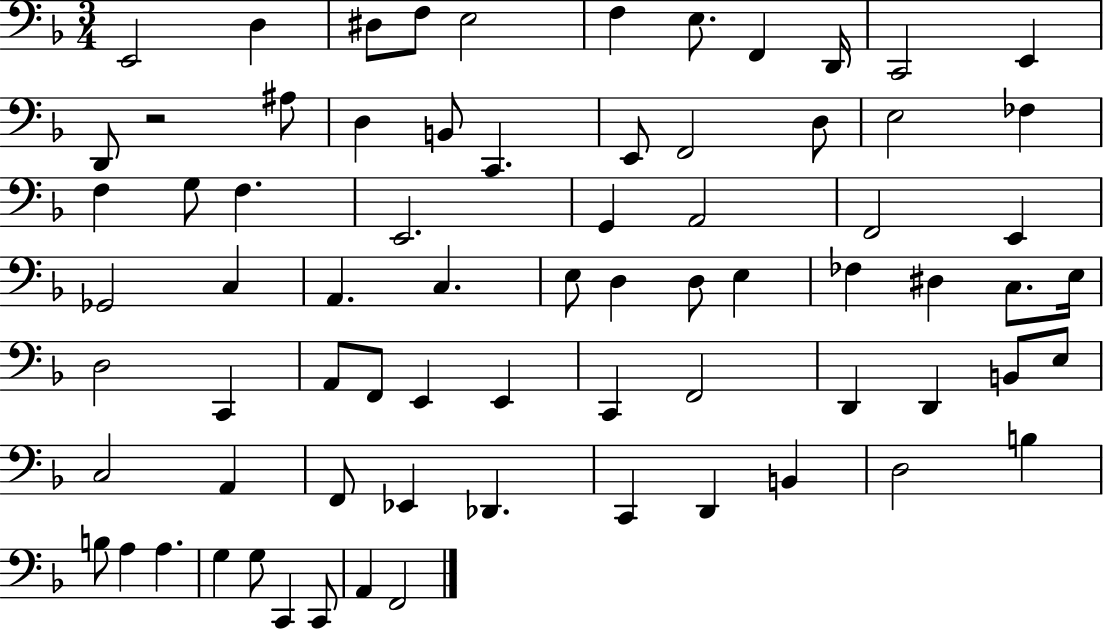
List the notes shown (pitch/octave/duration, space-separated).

E2/h D3/q D#3/e F3/e E3/h F3/q E3/e. F2/q D2/s C2/h E2/q D2/e R/h A#3/e D3/q B2/e C2/q. E2/e F2/h D3/e E3/h Fb3/q F3/q G3/e F3/q. E2/h. G2/q A2/h F2/h E2/q Gb2/h C3/q A2/q. C3/q. E3/e D3/q D3/e E3/q Fb3/q D#3/q C3/e. E3/s D3/h C2/q A2/e F2/e E2/q E2/q C2/q F2/h D2/q D2/q B2/e E3/e C3/h A2/q F2/e Eb2/q Db2/q. C2/q D2/q B2/q D3/h B3/q B3/e A3/q A3/q. G3/q G3/e C2/q C2/e A2/q F2/h